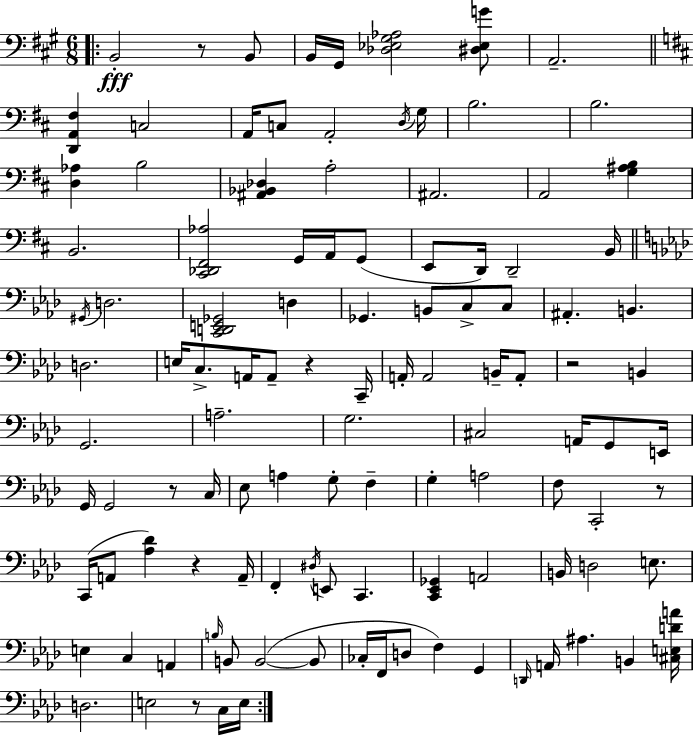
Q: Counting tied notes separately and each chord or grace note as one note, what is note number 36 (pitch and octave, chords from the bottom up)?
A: D3